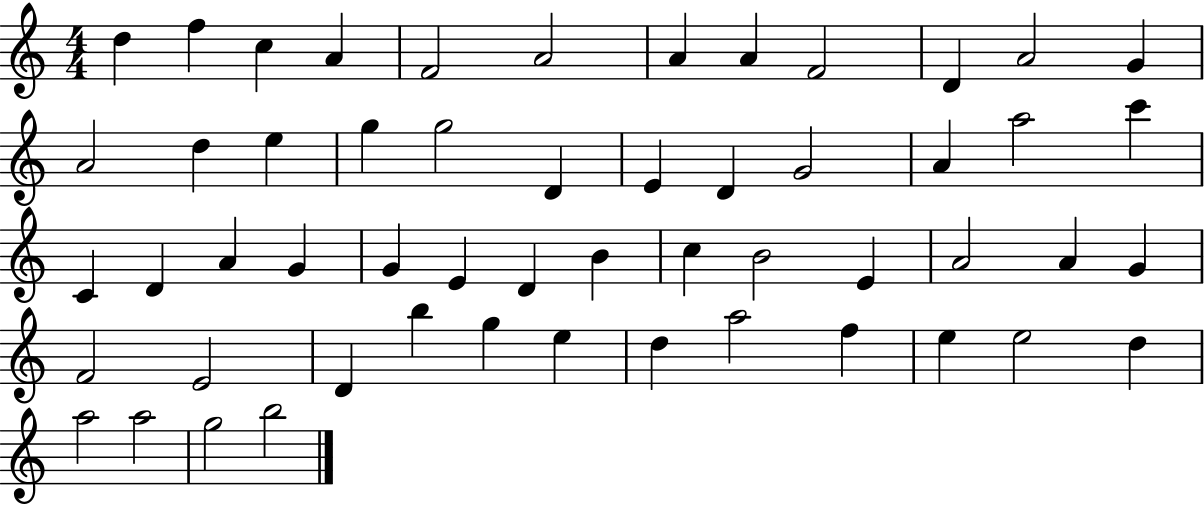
X:1
T:
M:4/4
L:1/8
K:C
d2 f2 c2 A2 | F4 A4 | A2 A2 F4 | D2 A4 G2 |
A4 d2 e2 | g2 g4 D2 | E2 D2 G4 | A2 a4 c'2 |
C2 D2 A2 G2 | G2 E2 D2 B2 | c2 B4 E2 | A4 A2 G2 |
F4 E4 | D2 b2 g2 e2 | d2 a4 f2 | e2 e4 d2 |
a4 a4 | g4 b4 |]